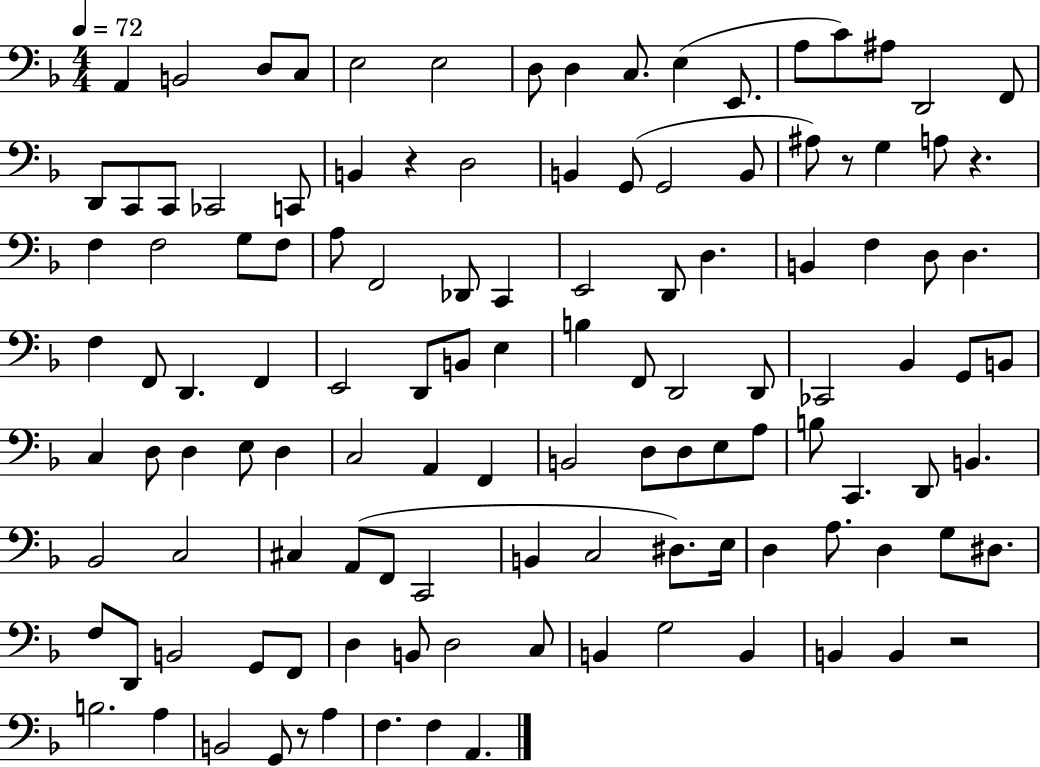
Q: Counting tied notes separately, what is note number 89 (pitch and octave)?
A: D3